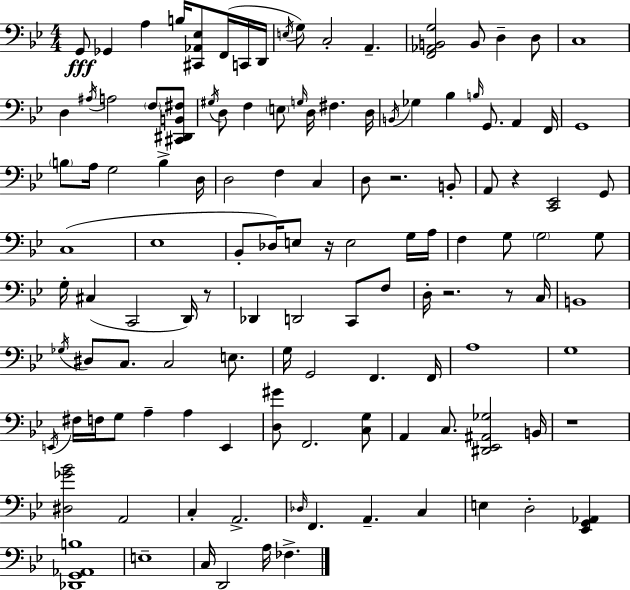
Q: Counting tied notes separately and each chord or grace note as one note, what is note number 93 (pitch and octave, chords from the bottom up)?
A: [D3,G#4]